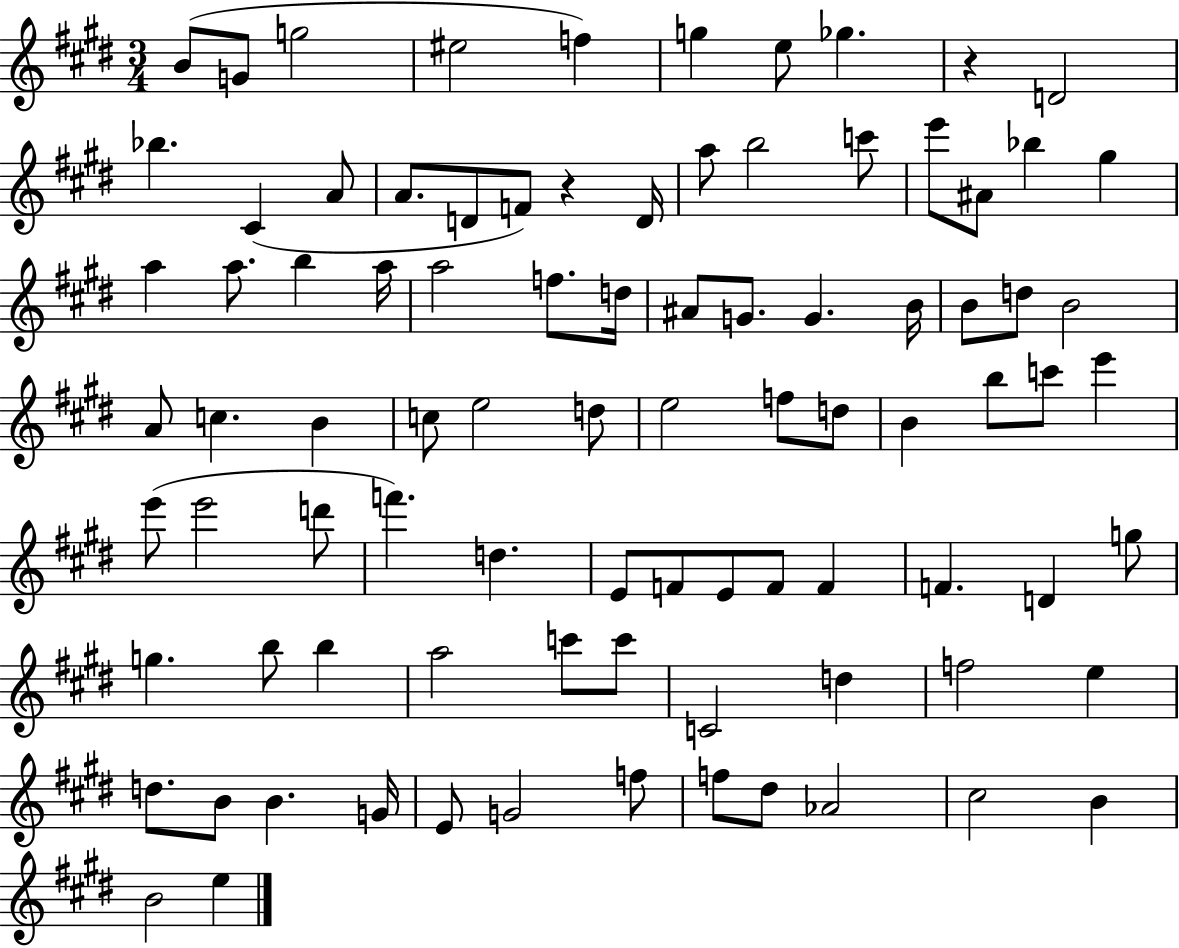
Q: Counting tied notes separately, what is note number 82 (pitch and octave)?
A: D#5